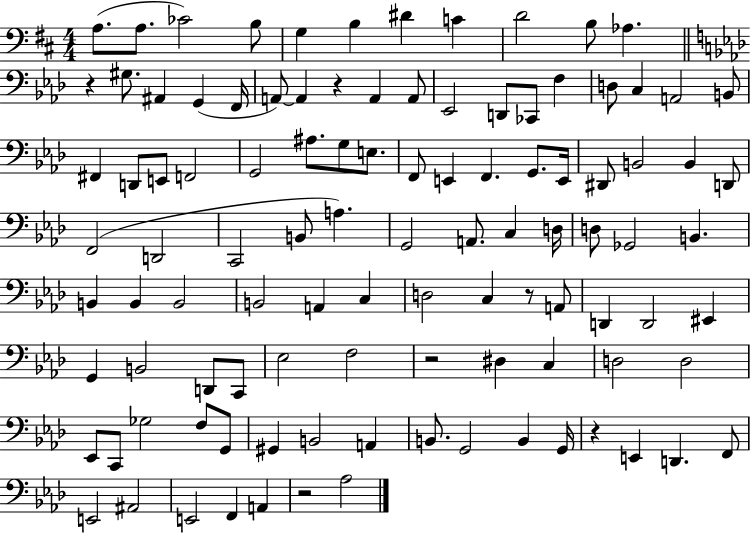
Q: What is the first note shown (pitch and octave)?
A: A3